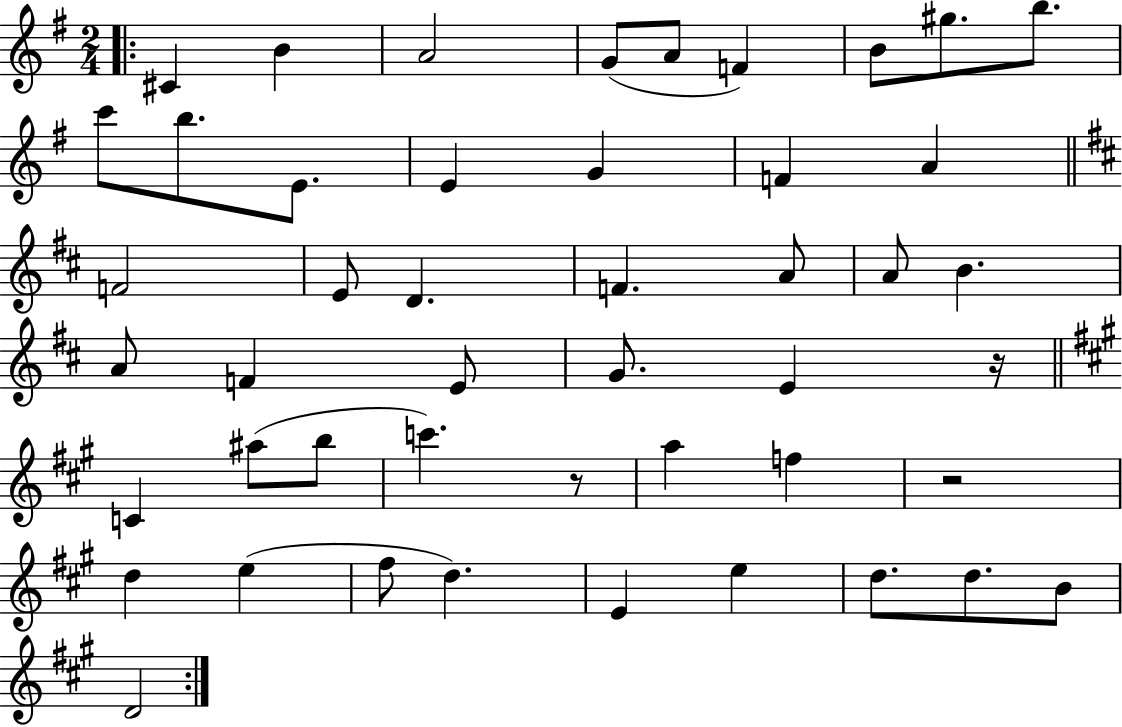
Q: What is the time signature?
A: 2/4